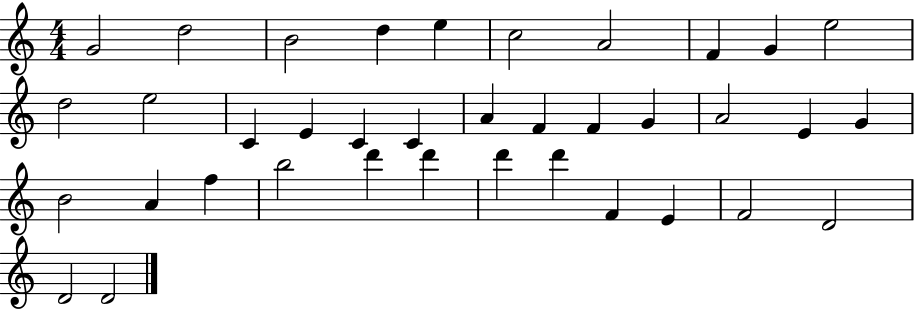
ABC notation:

X:1
T:
M:4/4
L:1/8
K:C
G4 d4 | B4 d2 e2 | c4 A4 | F2 G2 e4 |
d4 e4 | C2 E2 C2 C2 | A2 F2 F2 G2 | A4 E2 G2 |
B4 A2 f2 | b4 d'2 d'2 | d'2 d'2 F2 E2 | F4 D4 |
D4 D4 |]